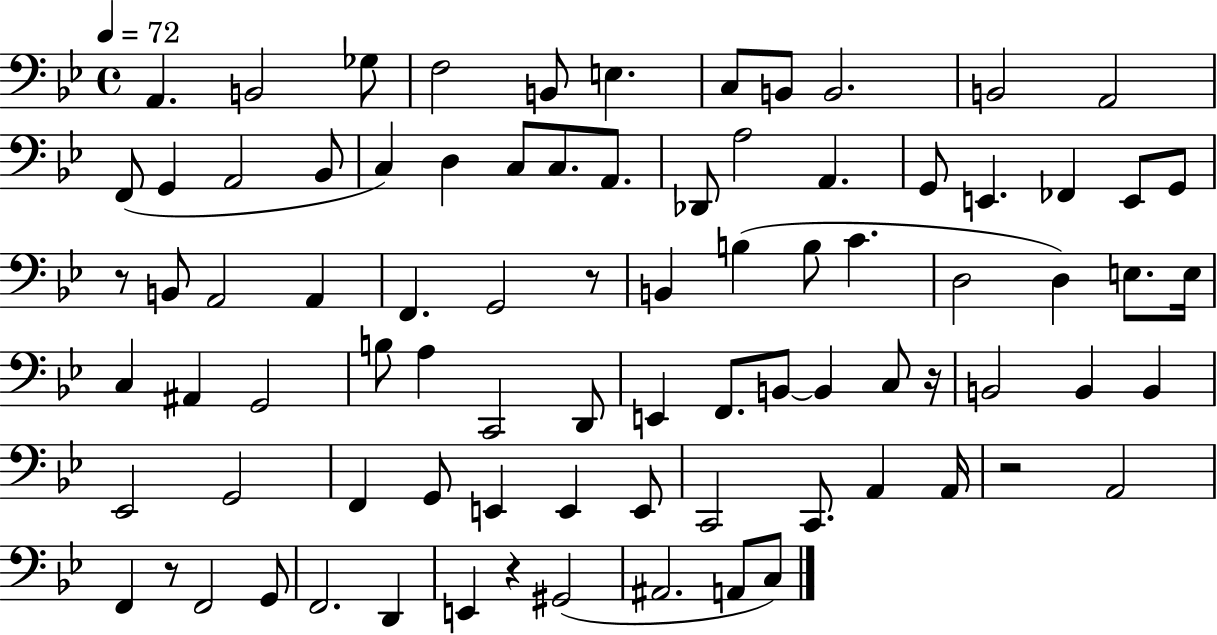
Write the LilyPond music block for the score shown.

{
  \clef bass
  \time 4/4
  \defaultTimeSignature
  \key bes \major
  \tempo 4 = 72
  a,4. b,2 ges8 | f2 b,8 e4. | c8 b,8 b,2. | b,2 a,2 | \break f,8( g,4 a,2 bes,8 | c4) d4 c8 c8. a,8. | des,8 a2 a,4. | g,8 e,4. fes,4 e,8 g,8 | \break r8 b,8 a,2 a,4 | f,4. g,2 r8 | b,4 b4( b8 c'4. | d2 d4) e8. e16 | \break c4 ais,4 g,2 | b8 a4 c,2 d,8 | e,4 f,8. b,8~ b,4 c8 r16 | b,2 b,4 b,4 | \break ees,2 g,2 | f,4 g,8 e,4 e,4 e,8 | c,2 c,8. a,4 a,16 | r2 a,2 | \break f,4 r8 f,2 g,8 | f,2. d,4 | e,4 r4 gis,2( | ais,2. a,8 c8) | \break \bar "|."
}